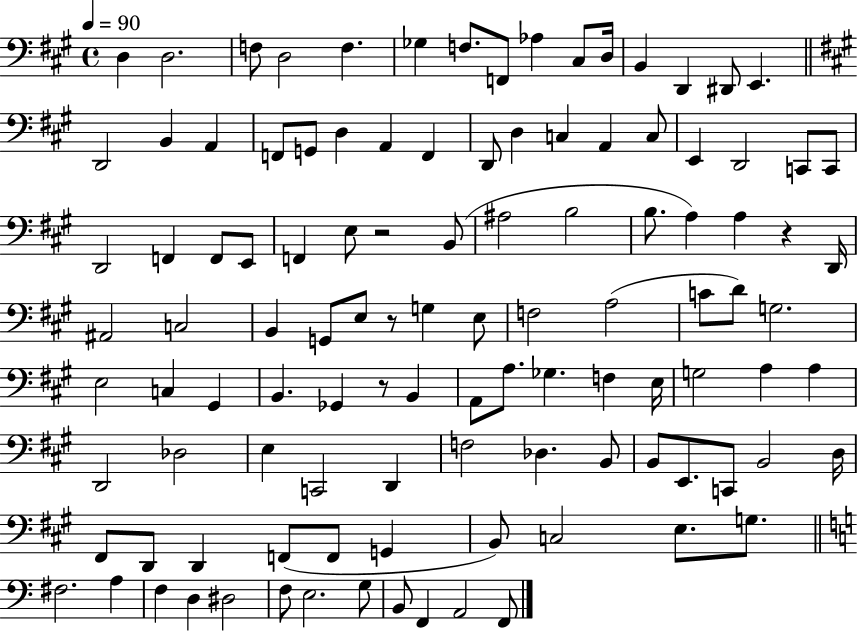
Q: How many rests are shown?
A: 4